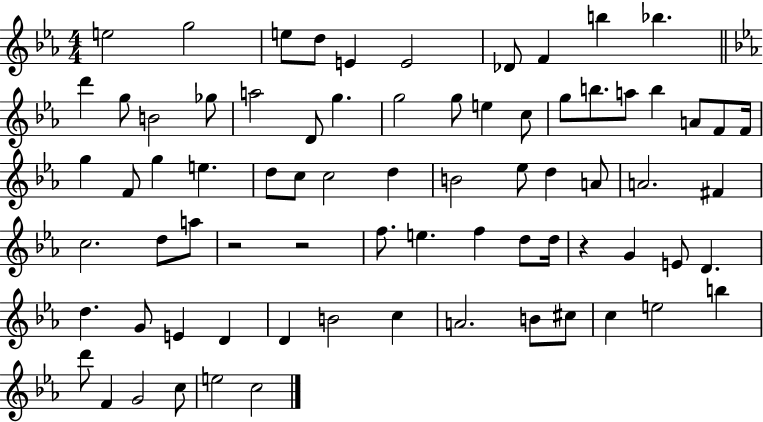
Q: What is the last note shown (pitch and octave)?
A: C5